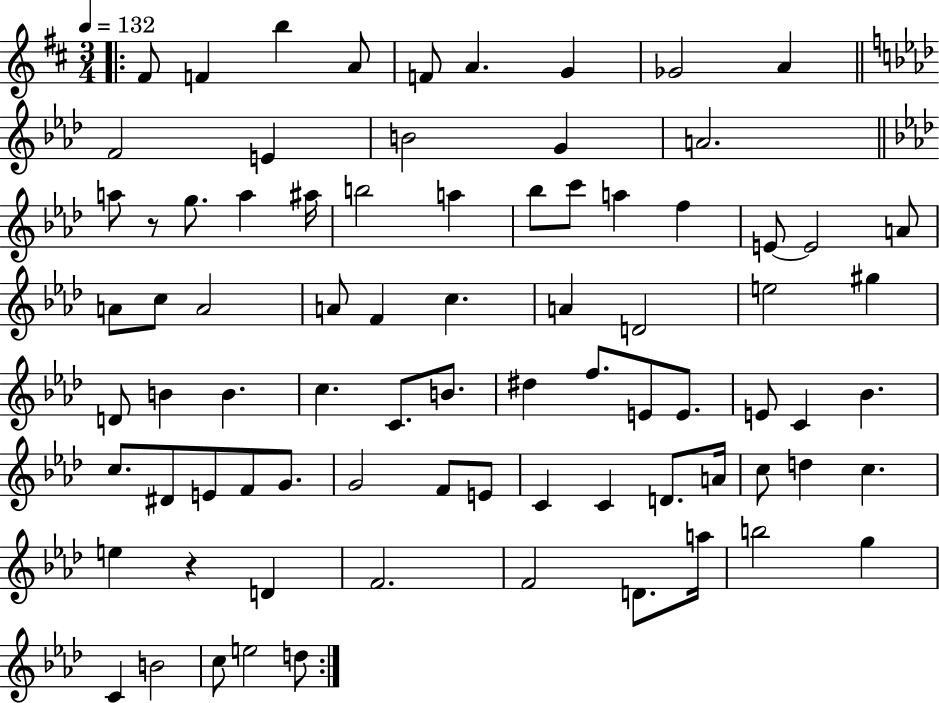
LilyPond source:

{
  \clef treble
  \numericTimeSignature
  \time 3/4
  \key d \major
  \tempo 4 = 132
  \repeat volta 2 { \bar ".|:" fis'8 f'4 b''4 a'8 | f'8 a'4. g'4 | ges'2 a'4 | \bar "||" \break \key aes \major f'2 e'4 | b'2 g'4 | a'2. | \bar "||" \break \key aes \major a''8 r8 g''8. a''4 ais''16 | b''2 a''4 | bes''8 c'''8 a''4 f''4 | e'8~ e'2 a'8 | \break a'8 c''8 a'2 | a'8 f'4 c''4. | a'4 d'2 | e''2 gis''4 | \break d'8 b'4 b'4. | c''4. c'8. b'8. | dis''4 f''8. e'8 e'8. | e'8 c'4 bes'4. | \break c''8. dis'8 e'8 f'8 g'8. | g'2 f'8 e'8 | c'4 c'4 d'8. a'16 | c''8 d''4 c''4. | \break e''4 r4 d'4 | f'2. | f'2 d'8. a''16 | b''2 g''4 | \break c'4 b'2 | c''8 e''2 d''8 | }
}